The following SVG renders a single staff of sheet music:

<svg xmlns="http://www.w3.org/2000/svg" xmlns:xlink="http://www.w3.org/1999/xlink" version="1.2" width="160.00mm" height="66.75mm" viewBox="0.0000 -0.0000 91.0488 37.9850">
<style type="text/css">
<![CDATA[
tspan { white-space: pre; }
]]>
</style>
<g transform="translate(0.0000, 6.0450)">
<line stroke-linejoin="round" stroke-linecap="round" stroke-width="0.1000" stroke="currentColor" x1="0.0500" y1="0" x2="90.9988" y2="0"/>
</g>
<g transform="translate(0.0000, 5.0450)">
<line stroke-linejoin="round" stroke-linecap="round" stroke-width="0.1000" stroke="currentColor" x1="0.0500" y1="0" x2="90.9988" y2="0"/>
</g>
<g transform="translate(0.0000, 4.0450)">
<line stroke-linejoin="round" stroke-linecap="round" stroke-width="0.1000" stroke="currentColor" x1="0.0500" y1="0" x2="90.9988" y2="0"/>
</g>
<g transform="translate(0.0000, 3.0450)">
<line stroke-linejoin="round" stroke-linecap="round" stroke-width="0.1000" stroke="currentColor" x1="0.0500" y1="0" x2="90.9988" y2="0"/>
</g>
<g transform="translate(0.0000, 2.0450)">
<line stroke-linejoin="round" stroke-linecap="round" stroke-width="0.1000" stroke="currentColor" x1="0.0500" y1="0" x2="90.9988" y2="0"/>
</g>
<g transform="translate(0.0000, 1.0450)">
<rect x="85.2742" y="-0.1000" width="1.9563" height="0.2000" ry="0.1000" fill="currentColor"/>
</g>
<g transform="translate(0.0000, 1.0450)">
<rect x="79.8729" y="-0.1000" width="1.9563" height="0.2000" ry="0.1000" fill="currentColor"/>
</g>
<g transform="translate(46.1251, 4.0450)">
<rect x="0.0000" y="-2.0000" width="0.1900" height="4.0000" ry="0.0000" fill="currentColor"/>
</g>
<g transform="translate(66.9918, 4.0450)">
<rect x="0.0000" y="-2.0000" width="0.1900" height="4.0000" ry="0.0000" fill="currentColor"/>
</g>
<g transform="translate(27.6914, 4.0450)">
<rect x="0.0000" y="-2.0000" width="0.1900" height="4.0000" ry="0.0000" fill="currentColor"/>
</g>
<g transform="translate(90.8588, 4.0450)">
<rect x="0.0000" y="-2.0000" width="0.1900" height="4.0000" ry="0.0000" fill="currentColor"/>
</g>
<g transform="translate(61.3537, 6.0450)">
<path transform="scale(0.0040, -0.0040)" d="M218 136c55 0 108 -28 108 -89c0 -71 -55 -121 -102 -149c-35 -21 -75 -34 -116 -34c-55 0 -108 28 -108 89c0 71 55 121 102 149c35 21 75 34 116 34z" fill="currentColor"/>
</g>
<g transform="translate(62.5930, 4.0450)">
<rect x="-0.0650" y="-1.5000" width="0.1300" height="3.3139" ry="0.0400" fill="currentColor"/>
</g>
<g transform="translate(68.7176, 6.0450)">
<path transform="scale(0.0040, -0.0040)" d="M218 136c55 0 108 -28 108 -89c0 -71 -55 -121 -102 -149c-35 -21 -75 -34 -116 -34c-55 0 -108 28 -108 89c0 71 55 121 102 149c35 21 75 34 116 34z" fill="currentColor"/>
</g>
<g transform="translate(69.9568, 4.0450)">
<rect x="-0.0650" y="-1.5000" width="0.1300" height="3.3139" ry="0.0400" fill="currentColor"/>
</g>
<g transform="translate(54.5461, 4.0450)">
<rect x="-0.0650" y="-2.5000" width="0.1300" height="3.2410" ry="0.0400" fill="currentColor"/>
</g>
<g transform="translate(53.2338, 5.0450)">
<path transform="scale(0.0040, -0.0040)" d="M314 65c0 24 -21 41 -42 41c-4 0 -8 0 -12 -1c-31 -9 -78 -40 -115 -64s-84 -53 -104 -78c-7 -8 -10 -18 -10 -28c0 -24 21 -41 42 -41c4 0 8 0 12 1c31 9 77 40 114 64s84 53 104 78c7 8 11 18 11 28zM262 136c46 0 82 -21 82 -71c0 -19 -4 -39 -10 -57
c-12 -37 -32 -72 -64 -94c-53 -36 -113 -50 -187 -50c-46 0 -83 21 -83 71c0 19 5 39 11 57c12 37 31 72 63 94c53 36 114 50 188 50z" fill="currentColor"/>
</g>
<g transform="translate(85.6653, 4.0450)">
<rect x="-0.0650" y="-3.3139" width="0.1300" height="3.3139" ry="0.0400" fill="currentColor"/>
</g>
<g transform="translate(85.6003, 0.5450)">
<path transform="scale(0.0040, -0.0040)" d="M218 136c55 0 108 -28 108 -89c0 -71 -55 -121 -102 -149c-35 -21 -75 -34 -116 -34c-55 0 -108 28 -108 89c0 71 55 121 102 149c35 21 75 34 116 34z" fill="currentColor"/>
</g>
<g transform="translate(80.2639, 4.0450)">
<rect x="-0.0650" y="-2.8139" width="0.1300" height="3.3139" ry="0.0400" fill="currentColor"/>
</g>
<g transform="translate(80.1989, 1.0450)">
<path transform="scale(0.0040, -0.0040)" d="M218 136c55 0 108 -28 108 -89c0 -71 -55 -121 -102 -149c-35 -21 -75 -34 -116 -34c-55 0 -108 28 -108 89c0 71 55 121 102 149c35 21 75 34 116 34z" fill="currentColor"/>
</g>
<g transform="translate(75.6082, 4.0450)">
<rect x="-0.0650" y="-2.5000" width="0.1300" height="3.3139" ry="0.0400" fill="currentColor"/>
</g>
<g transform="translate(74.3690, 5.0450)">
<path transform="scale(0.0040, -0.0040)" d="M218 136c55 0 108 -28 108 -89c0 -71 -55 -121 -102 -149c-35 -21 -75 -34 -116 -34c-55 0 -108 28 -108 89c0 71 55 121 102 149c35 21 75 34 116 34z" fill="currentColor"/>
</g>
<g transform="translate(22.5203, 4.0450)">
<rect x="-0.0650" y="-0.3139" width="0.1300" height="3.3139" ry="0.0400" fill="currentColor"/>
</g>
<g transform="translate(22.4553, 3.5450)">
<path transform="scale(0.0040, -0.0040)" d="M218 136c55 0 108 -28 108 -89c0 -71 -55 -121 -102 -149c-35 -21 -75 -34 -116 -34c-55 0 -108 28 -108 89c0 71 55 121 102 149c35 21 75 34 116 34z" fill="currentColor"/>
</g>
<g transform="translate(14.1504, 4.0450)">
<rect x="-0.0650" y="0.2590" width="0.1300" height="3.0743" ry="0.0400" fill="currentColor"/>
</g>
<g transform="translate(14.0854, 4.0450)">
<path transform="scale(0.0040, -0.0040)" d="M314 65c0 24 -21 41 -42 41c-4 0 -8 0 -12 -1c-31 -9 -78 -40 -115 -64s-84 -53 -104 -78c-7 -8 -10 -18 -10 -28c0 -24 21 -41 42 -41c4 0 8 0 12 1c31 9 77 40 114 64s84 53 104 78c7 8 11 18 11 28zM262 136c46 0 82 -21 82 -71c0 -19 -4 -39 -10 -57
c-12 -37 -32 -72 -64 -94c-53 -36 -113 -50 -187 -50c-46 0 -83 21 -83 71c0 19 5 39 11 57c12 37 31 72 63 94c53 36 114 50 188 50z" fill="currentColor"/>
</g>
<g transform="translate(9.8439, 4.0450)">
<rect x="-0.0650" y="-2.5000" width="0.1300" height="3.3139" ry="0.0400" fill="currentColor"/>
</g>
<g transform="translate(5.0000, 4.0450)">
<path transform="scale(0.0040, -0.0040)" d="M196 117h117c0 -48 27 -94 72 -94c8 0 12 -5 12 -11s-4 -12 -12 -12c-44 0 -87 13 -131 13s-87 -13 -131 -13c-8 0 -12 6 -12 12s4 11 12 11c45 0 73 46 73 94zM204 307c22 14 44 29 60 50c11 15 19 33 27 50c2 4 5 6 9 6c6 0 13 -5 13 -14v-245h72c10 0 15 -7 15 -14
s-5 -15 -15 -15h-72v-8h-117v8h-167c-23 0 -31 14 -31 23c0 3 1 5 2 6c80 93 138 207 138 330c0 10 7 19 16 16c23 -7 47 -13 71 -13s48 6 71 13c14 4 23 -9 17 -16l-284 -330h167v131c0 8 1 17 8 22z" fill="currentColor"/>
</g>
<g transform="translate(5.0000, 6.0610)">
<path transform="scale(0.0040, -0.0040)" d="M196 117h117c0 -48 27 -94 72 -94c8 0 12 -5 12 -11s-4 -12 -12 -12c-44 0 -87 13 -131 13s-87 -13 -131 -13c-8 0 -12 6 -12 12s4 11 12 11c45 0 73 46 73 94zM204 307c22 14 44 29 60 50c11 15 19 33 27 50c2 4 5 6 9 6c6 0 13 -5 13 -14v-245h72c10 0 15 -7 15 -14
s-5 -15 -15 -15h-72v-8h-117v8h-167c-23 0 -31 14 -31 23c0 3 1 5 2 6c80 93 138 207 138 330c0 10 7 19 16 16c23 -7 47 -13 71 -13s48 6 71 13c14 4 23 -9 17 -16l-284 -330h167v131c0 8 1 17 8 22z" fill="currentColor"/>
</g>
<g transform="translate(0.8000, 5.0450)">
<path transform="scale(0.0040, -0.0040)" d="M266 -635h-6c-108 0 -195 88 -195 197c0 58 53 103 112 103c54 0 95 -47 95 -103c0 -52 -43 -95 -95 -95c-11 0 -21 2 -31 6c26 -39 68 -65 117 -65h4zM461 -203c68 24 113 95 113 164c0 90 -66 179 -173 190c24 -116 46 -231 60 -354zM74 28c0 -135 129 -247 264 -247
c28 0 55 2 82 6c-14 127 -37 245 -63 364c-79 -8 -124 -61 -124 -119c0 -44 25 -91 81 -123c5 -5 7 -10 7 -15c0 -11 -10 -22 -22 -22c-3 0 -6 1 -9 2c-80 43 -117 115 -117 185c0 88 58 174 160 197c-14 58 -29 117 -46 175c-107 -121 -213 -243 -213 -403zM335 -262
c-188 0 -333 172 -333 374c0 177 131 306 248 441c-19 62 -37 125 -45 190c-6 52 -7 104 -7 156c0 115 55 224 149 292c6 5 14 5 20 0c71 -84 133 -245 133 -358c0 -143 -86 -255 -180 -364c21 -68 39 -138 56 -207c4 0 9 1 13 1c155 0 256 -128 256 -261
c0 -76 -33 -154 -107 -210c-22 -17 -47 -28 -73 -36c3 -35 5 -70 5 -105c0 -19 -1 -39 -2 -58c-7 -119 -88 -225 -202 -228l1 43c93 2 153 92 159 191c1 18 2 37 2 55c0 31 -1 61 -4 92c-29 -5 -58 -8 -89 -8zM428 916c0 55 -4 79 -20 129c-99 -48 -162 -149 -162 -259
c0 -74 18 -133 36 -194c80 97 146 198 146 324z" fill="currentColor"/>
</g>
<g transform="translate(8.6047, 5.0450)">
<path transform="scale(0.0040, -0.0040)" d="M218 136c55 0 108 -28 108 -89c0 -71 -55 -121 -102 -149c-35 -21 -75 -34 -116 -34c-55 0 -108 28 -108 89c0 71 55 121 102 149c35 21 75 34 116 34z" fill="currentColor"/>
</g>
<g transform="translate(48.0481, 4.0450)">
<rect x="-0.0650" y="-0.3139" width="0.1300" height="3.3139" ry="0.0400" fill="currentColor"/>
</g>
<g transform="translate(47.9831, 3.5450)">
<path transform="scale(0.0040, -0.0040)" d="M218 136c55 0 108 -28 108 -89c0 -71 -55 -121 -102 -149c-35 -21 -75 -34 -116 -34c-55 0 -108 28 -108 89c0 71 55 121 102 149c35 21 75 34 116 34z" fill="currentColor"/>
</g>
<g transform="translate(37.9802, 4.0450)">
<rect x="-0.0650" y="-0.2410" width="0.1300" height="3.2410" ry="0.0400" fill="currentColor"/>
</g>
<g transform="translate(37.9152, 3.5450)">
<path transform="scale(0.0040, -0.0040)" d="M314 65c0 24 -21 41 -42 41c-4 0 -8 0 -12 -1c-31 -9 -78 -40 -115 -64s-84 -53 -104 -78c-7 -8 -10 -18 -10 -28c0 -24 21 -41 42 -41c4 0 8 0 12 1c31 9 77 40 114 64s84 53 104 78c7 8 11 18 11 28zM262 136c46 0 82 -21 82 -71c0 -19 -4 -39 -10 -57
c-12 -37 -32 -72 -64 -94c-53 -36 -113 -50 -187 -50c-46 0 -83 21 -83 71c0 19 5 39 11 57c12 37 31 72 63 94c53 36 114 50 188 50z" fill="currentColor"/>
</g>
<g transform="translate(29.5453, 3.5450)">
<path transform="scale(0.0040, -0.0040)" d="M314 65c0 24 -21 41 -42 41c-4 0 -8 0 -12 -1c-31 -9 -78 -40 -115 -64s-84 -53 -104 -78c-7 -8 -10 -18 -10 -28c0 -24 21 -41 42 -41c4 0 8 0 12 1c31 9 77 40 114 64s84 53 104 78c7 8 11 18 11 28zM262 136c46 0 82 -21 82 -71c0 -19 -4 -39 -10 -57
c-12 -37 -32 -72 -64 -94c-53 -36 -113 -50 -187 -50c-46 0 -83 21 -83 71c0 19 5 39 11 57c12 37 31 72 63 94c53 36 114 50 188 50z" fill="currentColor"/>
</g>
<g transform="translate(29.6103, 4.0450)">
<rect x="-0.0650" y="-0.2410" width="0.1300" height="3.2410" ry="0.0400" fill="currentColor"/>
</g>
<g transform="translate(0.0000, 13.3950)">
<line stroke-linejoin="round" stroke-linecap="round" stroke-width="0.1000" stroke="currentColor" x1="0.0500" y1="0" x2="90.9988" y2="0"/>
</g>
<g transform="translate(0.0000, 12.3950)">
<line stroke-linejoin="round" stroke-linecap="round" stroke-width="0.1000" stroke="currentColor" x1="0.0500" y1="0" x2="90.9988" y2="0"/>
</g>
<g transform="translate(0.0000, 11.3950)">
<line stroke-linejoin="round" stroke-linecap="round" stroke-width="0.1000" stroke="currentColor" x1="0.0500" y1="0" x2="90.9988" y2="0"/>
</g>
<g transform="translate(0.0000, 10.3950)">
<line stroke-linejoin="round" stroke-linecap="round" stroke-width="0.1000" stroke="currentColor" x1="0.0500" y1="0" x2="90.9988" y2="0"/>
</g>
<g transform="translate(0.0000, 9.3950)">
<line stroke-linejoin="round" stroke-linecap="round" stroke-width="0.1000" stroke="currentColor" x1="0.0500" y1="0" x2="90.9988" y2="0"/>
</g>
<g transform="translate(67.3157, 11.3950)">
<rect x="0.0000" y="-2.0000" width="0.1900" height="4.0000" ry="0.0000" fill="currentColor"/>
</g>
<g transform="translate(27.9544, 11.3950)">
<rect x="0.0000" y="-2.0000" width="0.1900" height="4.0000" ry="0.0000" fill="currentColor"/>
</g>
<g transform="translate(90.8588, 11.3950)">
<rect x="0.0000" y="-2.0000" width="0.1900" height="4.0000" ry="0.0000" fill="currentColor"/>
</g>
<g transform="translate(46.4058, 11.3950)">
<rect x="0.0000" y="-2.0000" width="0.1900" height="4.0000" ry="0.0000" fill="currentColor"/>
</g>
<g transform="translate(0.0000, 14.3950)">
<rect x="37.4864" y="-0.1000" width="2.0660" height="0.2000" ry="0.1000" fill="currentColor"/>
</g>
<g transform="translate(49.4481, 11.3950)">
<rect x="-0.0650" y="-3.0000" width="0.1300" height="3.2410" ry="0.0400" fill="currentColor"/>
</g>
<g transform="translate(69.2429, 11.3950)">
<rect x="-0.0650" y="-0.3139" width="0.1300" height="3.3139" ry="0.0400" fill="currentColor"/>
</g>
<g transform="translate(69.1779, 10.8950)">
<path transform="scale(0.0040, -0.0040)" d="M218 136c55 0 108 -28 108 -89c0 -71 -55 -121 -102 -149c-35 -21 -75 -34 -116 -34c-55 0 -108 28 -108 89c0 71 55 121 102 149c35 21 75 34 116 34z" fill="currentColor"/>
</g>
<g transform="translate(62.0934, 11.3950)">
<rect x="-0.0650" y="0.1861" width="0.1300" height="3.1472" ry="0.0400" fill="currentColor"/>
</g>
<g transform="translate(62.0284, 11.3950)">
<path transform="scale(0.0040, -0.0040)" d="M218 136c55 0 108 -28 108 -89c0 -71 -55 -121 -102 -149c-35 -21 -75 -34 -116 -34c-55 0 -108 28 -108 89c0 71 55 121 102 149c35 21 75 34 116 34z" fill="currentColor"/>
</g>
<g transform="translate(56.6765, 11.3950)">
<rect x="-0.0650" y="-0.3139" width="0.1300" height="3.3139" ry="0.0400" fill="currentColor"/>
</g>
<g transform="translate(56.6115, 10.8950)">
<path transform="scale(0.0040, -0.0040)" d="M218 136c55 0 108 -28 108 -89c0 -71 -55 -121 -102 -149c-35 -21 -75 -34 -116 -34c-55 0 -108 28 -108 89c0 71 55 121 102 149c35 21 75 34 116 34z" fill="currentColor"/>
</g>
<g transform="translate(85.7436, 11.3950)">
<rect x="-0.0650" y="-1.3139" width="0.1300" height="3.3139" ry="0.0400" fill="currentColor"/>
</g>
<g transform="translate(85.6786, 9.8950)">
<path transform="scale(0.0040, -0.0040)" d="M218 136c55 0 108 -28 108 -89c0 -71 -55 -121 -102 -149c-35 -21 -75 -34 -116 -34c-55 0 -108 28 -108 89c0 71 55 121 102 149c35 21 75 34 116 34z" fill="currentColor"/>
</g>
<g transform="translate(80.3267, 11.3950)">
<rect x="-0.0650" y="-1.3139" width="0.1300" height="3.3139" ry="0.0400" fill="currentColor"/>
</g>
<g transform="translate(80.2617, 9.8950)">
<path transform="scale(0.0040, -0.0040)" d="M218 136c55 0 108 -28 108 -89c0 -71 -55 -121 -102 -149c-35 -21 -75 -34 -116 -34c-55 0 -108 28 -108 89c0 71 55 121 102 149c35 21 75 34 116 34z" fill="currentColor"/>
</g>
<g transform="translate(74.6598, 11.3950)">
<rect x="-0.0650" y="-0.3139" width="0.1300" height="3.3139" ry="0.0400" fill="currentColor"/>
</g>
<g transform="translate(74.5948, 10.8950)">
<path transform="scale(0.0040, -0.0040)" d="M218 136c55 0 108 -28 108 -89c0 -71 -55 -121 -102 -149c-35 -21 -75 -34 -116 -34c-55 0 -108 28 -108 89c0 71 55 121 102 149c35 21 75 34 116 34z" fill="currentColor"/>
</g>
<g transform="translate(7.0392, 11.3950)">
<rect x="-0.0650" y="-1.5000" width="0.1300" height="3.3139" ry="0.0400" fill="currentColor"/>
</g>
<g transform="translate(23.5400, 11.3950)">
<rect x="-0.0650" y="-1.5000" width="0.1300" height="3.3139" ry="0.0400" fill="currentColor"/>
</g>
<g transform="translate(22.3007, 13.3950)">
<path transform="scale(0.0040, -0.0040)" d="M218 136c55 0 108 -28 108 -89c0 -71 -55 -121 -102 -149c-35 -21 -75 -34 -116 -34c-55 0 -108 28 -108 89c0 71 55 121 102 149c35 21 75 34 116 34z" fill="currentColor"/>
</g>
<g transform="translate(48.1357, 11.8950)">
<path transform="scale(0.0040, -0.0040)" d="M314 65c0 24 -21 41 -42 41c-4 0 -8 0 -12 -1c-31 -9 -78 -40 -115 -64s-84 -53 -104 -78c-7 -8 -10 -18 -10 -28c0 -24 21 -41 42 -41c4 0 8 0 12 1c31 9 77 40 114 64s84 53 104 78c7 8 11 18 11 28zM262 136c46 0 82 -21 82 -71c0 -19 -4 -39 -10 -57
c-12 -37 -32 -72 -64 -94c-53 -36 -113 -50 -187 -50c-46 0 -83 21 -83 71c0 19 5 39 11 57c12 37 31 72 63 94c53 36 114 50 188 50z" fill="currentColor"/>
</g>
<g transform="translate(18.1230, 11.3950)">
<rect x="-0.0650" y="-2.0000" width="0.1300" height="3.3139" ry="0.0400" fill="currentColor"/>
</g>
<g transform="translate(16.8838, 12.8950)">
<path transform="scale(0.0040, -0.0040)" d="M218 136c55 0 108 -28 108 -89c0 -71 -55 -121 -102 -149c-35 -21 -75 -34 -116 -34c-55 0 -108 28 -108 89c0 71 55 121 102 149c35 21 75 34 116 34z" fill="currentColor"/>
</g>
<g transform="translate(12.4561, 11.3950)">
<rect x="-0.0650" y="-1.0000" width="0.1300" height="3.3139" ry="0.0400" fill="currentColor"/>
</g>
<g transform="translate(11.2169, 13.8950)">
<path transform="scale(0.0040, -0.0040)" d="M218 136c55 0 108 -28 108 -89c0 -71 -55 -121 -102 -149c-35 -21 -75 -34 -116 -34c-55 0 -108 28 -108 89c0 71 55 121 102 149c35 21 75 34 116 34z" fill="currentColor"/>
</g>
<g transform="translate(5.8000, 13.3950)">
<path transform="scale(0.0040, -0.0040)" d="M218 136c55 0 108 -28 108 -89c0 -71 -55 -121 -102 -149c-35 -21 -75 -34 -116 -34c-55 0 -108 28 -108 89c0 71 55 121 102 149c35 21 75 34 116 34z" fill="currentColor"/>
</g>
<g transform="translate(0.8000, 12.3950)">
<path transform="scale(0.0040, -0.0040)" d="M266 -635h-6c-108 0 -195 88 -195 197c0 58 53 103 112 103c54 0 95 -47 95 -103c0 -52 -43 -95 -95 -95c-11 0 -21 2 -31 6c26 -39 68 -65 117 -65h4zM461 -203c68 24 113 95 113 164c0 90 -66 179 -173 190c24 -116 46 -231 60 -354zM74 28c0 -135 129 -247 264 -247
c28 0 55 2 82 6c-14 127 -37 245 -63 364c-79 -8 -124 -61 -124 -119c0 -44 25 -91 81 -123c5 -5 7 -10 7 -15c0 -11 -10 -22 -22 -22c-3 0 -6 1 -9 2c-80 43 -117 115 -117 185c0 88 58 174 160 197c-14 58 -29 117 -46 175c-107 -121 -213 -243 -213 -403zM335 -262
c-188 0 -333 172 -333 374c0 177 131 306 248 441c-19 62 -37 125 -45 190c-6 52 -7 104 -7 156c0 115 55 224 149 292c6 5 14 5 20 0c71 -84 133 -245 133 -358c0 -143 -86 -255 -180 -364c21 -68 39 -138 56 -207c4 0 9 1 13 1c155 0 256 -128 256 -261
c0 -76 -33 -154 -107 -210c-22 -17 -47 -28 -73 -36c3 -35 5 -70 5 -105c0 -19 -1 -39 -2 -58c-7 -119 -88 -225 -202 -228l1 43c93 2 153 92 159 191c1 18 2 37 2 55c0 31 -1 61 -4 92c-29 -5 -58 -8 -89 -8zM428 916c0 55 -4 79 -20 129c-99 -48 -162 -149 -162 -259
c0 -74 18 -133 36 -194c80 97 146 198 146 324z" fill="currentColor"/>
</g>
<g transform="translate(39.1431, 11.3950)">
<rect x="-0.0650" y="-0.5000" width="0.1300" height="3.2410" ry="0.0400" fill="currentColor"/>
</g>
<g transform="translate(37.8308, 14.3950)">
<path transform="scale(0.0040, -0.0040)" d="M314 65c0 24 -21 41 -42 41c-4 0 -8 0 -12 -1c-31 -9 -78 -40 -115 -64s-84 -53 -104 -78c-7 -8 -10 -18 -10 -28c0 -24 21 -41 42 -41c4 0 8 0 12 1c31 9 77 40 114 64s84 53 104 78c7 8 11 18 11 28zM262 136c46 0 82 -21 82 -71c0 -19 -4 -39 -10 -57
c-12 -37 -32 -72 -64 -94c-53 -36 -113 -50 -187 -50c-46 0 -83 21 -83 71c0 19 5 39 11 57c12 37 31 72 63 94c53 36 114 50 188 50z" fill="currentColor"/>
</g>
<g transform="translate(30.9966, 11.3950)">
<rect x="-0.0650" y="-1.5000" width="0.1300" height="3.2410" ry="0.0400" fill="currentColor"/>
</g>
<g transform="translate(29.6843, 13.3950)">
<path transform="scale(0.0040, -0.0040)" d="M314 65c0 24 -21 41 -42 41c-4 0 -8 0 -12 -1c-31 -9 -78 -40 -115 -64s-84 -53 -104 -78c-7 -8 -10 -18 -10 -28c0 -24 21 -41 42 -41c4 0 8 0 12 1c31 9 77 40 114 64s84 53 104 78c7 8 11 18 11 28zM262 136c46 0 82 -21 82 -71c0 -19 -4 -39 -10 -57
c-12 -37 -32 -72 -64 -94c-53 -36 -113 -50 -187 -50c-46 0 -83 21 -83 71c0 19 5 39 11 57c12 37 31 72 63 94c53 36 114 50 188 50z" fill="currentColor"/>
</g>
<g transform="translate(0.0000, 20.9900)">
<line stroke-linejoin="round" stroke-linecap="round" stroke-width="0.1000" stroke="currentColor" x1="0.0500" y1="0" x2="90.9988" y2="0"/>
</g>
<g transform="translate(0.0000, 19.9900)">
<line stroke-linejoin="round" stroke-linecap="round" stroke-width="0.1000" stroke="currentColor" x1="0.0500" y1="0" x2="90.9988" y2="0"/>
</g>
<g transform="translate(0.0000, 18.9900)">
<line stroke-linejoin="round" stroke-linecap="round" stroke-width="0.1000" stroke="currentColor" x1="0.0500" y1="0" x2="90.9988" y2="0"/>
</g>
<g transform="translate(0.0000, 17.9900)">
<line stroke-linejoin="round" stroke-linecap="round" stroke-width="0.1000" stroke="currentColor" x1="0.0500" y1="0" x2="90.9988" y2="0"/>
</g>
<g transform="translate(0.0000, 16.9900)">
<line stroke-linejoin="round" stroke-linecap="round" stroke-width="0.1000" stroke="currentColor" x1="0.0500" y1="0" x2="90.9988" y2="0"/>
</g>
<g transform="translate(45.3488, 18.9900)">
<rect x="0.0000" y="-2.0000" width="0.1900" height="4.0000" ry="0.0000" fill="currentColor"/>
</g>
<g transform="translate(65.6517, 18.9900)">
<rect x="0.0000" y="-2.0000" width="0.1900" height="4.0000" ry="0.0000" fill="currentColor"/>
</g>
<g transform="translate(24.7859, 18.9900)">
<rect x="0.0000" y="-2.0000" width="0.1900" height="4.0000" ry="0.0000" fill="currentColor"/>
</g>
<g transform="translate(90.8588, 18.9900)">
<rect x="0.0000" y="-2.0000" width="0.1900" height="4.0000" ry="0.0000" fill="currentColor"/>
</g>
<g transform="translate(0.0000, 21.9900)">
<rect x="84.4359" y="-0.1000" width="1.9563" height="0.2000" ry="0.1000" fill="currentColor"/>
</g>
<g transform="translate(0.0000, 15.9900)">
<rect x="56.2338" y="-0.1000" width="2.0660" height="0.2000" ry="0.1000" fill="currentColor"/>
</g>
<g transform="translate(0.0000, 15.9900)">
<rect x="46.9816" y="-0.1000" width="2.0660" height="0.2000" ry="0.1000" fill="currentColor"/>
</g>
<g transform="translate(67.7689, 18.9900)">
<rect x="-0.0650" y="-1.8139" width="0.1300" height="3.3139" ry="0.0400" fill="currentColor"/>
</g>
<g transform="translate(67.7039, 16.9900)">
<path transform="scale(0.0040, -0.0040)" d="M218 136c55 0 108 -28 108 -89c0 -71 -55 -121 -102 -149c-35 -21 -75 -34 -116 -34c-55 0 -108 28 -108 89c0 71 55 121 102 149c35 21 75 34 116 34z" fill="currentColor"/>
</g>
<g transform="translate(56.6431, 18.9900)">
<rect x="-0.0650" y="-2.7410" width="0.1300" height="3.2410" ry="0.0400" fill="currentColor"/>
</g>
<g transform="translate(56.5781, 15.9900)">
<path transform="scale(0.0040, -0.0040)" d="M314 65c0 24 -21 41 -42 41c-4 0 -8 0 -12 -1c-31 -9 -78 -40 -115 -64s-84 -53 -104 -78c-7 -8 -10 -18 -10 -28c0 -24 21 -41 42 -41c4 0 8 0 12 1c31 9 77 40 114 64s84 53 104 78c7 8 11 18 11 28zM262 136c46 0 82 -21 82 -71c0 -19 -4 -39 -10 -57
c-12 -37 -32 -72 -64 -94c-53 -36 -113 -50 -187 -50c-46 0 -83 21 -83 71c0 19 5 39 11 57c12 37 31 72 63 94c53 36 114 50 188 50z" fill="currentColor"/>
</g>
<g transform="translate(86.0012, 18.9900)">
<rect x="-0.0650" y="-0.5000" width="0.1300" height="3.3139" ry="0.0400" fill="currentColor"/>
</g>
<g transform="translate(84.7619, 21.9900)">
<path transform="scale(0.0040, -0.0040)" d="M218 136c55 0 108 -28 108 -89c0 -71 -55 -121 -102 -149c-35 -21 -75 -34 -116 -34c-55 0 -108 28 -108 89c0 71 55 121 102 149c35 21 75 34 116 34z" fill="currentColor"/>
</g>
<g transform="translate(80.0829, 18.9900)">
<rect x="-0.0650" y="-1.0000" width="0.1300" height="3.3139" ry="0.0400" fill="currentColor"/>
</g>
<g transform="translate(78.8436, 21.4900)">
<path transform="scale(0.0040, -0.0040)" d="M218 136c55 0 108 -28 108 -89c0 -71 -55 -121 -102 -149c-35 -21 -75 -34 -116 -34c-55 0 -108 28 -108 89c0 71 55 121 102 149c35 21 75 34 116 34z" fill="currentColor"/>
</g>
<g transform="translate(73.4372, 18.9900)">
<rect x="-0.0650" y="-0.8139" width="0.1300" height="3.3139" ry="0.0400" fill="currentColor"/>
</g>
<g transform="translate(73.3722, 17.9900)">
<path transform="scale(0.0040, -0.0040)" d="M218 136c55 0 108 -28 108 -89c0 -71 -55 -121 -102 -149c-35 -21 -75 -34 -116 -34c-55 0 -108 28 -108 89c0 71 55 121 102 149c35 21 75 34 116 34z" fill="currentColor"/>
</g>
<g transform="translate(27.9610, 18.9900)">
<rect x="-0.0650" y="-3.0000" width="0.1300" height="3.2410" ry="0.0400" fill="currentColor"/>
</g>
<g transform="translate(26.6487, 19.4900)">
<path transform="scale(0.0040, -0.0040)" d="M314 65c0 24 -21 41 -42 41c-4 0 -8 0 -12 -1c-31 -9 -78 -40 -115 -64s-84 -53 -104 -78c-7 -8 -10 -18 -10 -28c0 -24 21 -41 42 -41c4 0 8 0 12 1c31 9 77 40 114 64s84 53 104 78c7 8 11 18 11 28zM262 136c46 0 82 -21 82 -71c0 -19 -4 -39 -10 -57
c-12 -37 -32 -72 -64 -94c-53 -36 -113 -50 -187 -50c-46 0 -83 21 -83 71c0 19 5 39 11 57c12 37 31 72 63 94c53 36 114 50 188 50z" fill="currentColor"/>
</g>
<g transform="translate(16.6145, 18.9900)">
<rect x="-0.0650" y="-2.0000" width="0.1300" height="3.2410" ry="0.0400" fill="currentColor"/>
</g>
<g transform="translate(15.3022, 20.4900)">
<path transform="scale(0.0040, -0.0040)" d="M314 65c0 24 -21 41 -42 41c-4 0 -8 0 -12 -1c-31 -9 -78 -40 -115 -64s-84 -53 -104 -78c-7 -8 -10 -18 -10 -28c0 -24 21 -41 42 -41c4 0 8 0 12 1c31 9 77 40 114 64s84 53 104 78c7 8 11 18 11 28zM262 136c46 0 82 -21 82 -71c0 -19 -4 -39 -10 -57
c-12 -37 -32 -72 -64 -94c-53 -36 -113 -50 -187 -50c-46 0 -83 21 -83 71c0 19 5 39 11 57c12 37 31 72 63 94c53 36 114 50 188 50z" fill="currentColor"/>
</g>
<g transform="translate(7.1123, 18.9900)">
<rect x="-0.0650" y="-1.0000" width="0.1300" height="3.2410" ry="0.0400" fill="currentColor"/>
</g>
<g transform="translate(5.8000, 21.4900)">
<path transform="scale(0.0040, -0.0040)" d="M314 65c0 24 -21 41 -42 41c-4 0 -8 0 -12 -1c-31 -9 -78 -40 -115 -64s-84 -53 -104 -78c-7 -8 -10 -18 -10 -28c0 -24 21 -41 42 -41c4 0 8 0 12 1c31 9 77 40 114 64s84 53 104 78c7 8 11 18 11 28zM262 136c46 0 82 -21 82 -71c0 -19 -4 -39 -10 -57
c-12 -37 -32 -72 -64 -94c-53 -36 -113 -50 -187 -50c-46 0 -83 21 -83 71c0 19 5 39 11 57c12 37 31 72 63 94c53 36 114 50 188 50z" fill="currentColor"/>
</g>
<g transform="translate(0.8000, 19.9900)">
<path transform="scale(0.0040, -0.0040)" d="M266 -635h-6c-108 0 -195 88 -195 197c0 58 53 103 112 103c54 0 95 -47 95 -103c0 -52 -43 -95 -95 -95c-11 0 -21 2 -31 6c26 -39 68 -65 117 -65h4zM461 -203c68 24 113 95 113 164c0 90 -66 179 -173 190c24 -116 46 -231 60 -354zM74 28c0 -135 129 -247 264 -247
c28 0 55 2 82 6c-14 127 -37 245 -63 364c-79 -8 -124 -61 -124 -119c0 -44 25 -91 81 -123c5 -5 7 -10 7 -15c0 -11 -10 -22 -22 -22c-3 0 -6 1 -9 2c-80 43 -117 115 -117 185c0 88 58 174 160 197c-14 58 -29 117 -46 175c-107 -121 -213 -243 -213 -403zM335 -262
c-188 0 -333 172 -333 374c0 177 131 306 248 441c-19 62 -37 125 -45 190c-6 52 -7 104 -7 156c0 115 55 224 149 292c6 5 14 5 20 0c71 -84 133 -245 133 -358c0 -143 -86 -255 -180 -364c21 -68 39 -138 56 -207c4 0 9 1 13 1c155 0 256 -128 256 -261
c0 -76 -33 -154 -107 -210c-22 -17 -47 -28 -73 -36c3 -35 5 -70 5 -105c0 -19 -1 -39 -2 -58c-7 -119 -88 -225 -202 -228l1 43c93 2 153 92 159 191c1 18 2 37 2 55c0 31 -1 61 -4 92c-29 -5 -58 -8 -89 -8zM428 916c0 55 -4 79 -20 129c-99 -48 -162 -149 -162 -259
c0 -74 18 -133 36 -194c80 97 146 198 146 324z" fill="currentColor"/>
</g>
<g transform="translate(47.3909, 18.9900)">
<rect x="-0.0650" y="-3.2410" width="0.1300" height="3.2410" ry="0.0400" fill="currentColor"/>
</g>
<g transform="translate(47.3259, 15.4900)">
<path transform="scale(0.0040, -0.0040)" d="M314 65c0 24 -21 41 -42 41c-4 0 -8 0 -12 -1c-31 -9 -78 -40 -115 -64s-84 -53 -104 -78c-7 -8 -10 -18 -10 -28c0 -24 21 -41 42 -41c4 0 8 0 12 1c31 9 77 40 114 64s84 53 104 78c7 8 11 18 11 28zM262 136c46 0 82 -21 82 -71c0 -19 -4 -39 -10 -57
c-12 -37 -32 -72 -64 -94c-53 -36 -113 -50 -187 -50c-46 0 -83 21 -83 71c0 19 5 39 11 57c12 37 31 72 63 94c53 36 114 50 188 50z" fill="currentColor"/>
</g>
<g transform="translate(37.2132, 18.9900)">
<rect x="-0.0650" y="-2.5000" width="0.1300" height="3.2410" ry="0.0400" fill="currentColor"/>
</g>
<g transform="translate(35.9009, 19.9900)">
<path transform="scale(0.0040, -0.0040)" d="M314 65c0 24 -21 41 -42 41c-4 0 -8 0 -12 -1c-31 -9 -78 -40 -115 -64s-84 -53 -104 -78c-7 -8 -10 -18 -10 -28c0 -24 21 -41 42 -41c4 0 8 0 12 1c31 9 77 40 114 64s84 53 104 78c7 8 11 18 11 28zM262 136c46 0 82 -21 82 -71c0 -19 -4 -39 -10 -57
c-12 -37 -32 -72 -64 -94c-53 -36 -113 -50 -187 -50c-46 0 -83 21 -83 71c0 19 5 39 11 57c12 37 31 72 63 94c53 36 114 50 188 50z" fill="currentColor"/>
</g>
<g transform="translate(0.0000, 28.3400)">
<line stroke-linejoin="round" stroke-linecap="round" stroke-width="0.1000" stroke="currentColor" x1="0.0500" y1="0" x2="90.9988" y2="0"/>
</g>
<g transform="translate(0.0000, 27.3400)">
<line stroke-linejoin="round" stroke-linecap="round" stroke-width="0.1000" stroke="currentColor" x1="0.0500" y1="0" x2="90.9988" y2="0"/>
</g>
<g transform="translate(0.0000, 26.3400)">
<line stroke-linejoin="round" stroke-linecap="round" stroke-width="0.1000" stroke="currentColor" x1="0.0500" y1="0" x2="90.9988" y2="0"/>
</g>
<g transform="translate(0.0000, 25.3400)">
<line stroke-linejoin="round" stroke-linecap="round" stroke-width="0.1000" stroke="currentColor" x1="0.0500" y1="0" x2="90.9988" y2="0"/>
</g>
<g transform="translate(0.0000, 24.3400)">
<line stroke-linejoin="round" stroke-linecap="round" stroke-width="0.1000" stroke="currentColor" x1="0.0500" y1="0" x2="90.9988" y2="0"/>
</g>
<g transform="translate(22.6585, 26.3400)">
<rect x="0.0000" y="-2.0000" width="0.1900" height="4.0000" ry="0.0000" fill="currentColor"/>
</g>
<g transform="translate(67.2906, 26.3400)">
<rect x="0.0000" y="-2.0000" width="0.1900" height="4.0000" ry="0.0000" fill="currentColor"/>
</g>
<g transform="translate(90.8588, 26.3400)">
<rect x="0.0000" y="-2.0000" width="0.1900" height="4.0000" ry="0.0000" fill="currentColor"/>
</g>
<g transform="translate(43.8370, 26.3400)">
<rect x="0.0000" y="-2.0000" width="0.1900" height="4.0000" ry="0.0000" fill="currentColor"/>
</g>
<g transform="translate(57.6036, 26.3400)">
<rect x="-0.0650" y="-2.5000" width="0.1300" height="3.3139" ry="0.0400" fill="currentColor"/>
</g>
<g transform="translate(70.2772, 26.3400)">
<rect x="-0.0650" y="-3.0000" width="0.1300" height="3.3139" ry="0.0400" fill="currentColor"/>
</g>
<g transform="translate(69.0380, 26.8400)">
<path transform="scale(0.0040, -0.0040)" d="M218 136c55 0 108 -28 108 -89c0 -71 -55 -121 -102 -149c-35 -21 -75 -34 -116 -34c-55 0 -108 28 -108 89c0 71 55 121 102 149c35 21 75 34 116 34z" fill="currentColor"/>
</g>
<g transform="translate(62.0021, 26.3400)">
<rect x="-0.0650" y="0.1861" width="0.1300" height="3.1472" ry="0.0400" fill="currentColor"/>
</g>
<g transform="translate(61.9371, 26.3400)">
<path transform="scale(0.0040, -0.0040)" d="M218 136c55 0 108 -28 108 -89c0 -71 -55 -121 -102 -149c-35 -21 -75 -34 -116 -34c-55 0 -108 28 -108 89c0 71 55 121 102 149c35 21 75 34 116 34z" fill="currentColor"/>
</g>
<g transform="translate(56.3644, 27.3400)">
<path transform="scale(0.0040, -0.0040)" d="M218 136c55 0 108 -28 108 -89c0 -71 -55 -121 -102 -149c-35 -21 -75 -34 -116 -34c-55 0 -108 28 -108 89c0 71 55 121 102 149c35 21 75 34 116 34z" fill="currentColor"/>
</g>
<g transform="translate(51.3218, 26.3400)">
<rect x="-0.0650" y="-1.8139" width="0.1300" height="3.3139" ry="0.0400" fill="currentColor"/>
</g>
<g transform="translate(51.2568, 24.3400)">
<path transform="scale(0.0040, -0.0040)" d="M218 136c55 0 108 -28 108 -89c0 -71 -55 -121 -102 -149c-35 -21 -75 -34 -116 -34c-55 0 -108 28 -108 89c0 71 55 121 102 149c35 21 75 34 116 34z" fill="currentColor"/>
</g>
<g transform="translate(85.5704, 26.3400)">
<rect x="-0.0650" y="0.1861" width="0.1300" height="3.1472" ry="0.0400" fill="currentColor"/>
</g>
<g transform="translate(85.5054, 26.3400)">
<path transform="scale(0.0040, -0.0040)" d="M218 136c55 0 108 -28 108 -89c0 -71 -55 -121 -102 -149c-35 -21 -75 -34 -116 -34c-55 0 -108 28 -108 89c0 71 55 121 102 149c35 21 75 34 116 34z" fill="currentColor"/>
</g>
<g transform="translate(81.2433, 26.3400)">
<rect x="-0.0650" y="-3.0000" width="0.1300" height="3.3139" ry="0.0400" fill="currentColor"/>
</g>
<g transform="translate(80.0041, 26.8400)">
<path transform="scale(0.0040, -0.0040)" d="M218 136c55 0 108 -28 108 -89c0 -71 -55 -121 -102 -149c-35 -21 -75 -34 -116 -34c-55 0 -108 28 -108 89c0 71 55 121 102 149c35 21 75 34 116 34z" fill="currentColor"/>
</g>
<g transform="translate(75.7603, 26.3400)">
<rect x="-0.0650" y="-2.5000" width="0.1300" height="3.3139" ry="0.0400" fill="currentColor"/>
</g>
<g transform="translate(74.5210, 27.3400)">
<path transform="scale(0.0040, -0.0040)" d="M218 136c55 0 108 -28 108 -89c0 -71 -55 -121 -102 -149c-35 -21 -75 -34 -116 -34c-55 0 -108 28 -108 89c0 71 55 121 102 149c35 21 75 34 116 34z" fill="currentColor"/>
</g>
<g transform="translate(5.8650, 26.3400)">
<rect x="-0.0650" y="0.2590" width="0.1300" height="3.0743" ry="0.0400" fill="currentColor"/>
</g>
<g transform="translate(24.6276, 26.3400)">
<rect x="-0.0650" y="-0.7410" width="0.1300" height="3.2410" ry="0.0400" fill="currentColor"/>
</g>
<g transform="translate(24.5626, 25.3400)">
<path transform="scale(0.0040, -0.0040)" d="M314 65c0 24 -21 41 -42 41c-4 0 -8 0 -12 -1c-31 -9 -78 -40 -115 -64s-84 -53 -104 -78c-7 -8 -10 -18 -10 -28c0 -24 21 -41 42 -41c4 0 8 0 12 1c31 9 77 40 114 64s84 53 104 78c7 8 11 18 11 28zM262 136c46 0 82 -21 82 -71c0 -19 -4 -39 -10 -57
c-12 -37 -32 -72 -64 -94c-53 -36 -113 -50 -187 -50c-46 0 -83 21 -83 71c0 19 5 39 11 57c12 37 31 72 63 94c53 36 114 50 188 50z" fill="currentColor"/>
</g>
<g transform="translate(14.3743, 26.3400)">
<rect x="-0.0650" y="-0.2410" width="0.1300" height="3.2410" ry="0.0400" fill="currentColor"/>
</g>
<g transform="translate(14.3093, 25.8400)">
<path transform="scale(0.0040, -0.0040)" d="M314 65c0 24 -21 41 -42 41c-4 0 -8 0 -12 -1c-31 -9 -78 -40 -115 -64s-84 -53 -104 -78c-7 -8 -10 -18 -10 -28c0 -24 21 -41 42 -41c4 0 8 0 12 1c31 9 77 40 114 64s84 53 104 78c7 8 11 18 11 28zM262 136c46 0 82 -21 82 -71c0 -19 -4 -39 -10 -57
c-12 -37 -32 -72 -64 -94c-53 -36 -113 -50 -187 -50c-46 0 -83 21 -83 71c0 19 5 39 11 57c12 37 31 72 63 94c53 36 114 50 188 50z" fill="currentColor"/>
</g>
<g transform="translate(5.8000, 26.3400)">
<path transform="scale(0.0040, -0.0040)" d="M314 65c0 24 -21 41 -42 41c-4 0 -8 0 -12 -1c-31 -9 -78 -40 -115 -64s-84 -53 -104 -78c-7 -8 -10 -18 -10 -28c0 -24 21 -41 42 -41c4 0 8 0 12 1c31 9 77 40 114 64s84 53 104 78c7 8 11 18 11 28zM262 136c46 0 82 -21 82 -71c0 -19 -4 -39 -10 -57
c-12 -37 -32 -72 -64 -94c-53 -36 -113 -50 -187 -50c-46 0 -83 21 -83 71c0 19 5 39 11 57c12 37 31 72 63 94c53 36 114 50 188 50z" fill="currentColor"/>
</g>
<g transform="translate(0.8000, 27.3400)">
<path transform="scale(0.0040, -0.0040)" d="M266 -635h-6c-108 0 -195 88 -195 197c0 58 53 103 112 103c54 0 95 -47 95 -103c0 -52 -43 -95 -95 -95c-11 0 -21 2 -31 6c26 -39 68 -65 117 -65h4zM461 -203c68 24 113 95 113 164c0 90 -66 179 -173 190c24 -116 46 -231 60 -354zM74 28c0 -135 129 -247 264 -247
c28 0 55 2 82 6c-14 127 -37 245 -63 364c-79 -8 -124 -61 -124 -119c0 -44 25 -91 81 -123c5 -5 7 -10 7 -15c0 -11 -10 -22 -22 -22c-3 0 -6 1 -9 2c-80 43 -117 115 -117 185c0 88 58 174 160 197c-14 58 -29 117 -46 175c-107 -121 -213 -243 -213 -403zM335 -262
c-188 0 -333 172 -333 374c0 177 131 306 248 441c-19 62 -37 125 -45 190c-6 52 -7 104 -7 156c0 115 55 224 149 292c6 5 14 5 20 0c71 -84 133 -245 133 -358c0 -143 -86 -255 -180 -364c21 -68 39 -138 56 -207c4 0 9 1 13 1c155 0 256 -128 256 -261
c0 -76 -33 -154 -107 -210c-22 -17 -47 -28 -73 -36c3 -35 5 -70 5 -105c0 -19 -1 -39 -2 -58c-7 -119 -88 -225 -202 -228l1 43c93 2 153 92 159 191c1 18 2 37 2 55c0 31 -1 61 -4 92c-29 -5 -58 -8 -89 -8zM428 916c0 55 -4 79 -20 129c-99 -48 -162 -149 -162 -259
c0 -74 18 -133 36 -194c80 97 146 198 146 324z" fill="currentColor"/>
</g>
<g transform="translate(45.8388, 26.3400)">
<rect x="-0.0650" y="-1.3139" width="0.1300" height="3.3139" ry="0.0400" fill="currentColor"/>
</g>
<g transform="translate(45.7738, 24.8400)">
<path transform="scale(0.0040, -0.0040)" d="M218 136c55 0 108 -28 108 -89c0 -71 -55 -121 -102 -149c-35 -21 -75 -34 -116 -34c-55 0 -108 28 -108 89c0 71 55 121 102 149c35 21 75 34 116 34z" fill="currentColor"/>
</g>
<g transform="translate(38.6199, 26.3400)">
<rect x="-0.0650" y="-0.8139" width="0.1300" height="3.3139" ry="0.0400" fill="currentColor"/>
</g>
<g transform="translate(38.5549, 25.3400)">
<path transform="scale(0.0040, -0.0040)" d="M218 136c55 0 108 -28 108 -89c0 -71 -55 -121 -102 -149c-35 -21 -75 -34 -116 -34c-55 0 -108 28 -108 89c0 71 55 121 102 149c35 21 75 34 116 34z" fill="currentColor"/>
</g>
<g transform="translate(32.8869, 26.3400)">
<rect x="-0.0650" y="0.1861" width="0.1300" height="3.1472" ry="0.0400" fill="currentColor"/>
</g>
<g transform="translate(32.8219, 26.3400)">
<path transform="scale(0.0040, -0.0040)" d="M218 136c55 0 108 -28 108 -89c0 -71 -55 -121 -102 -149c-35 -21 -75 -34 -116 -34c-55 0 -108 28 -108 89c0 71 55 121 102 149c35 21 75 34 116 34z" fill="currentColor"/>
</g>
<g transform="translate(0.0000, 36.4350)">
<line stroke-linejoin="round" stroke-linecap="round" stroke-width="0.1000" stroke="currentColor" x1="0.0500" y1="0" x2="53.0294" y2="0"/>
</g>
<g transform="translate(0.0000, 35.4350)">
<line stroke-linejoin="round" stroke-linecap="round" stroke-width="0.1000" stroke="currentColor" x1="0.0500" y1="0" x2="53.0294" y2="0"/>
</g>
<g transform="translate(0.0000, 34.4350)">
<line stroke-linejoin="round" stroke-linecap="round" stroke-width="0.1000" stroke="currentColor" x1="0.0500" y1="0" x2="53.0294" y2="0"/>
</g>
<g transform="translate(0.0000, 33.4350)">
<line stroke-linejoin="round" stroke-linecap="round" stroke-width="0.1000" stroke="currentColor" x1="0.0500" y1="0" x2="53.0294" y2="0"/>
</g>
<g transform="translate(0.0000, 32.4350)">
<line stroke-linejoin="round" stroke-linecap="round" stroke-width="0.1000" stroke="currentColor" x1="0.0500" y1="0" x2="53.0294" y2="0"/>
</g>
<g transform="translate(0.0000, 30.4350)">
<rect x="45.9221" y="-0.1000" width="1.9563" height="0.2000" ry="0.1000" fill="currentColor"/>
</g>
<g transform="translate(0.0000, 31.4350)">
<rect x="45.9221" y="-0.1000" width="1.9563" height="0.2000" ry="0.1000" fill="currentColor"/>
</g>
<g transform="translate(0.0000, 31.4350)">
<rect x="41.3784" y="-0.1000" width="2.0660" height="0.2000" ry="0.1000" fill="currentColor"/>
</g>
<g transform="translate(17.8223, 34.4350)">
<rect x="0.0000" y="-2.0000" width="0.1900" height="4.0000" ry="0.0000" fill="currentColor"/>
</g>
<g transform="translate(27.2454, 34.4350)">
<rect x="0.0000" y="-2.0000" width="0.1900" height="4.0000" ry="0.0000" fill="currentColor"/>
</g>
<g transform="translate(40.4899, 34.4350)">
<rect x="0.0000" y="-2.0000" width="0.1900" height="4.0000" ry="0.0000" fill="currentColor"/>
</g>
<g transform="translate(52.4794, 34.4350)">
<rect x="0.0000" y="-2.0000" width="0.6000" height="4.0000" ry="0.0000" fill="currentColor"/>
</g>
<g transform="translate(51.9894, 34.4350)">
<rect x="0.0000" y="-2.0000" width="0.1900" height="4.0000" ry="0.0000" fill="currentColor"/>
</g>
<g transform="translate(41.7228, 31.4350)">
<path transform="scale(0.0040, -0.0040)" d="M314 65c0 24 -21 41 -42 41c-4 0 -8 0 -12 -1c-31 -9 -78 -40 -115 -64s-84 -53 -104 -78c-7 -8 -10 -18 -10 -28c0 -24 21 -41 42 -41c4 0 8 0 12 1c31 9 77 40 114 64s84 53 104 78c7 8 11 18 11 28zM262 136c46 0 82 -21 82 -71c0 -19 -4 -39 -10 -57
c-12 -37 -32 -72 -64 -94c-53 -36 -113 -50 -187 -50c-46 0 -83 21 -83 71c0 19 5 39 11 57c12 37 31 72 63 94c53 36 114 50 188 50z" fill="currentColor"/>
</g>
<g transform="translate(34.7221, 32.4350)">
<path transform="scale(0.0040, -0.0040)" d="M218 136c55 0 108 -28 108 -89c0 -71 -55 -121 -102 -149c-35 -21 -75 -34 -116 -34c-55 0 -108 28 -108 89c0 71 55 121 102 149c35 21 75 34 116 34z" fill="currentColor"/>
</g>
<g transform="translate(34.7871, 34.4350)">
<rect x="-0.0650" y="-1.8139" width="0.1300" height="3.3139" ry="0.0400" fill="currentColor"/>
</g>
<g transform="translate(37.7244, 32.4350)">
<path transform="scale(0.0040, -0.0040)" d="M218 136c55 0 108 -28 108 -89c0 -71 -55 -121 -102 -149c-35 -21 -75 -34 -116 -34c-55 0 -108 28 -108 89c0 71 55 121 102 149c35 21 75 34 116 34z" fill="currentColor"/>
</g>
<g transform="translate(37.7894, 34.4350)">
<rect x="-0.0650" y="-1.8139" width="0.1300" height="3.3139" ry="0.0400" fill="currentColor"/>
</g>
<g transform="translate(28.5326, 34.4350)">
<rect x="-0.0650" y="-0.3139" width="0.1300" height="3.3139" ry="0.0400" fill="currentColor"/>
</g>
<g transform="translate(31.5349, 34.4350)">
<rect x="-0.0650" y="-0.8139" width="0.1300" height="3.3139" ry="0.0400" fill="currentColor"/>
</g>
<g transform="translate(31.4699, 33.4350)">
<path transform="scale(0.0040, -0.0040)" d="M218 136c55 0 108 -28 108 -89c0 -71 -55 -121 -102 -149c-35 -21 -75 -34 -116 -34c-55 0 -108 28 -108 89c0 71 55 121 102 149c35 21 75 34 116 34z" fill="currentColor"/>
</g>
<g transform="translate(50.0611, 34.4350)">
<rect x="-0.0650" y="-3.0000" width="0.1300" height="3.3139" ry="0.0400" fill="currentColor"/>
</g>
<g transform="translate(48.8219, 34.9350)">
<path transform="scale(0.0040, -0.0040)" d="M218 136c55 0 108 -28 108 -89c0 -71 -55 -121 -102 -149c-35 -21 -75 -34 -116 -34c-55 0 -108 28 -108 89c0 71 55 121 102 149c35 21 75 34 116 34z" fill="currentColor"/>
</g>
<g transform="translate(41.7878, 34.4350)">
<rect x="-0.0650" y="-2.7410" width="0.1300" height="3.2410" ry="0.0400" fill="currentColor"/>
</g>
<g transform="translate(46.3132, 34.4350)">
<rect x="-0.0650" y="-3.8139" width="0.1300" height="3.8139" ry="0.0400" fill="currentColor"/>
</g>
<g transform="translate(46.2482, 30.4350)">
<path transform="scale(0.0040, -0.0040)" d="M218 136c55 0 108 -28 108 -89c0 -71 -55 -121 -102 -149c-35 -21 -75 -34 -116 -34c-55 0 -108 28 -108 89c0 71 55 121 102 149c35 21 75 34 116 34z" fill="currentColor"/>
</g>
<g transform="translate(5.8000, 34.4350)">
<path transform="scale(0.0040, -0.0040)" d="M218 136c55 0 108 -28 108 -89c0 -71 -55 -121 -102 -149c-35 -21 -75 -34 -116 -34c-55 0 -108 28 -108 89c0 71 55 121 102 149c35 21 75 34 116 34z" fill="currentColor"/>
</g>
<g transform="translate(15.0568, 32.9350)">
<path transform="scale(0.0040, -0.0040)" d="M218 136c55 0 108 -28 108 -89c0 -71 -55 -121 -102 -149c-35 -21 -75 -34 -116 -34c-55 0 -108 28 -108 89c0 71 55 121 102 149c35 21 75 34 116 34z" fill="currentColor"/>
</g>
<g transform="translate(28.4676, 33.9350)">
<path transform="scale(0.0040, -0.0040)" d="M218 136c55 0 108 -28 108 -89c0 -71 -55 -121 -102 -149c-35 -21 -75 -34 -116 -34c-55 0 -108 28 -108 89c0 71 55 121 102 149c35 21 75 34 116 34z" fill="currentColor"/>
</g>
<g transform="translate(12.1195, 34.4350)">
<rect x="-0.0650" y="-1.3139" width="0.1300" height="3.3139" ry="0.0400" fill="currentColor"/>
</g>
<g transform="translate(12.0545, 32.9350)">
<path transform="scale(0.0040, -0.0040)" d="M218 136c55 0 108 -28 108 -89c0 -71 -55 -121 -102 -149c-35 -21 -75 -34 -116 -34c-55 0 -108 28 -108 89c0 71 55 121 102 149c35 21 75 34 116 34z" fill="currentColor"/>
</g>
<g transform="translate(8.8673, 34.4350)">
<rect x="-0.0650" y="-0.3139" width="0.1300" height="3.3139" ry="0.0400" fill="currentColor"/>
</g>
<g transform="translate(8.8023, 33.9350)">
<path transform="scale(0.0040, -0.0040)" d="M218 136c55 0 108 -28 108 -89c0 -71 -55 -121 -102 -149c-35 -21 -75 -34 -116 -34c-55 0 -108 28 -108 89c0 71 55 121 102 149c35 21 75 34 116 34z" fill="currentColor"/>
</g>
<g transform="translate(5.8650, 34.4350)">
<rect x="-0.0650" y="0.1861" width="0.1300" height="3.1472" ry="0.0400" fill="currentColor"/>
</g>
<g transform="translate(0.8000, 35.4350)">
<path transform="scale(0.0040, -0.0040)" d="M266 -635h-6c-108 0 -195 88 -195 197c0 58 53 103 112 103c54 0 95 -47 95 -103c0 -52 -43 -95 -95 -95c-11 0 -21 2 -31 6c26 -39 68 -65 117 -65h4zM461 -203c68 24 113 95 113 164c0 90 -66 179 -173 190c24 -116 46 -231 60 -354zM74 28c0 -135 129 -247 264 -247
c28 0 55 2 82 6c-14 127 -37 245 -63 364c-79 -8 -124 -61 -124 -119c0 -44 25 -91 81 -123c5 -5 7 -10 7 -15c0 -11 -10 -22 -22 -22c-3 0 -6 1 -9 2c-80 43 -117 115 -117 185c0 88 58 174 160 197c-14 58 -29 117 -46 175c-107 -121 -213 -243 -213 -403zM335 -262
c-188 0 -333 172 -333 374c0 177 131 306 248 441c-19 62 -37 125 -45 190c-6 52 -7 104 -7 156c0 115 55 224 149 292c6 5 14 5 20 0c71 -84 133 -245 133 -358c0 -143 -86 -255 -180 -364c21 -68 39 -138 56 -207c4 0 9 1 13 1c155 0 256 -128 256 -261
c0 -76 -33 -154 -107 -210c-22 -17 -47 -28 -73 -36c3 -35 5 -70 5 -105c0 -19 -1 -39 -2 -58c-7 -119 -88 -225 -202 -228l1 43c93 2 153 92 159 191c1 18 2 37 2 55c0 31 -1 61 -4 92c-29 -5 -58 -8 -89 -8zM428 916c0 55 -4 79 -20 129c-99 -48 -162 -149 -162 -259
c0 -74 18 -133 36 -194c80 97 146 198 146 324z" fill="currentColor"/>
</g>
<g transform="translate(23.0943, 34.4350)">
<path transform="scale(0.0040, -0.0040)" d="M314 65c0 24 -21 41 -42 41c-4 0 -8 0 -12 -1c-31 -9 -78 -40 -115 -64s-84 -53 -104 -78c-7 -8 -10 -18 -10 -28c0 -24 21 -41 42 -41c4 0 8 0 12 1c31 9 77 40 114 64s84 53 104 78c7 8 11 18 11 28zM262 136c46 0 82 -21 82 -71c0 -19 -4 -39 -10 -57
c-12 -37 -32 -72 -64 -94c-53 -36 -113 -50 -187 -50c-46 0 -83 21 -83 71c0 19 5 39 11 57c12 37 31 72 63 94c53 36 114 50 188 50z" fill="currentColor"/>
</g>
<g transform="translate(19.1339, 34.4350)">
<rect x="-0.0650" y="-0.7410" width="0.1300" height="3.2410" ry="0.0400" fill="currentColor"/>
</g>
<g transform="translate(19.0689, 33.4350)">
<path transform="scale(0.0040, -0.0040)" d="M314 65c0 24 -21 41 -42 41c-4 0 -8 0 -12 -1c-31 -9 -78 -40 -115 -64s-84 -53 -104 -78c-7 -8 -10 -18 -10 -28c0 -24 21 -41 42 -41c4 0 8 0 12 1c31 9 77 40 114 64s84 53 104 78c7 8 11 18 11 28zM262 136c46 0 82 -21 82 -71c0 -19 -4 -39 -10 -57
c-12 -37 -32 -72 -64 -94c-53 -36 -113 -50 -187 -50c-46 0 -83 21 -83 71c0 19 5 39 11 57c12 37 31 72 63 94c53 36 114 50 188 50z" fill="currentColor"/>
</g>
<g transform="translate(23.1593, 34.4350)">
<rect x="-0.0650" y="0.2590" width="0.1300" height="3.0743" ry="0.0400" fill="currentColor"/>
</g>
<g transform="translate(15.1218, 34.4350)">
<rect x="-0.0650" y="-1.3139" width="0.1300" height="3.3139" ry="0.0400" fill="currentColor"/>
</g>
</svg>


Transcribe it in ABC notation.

X:1
T:
M:4/4
L:1/8
K:C
G2 B4 c2 | c4 c4 | c2 G4 E2 | E2 G2 a2 b2 |
E2 D2 F2 E2 | E4 C4 | A4 c2 B2 | c2 c2 e2 e2 |
D4 F4 | A4 G4 | b4 a4 | f2 d2 D2 C2 |
B4 c4 | d4 B2 d2 | e2 f2 G2 B2 | A2 G2 A2 B2 |
B2 c2 e2 e2 | d4 B4 | c2 d2 f2 f2 | a4 c'2 A2 |]